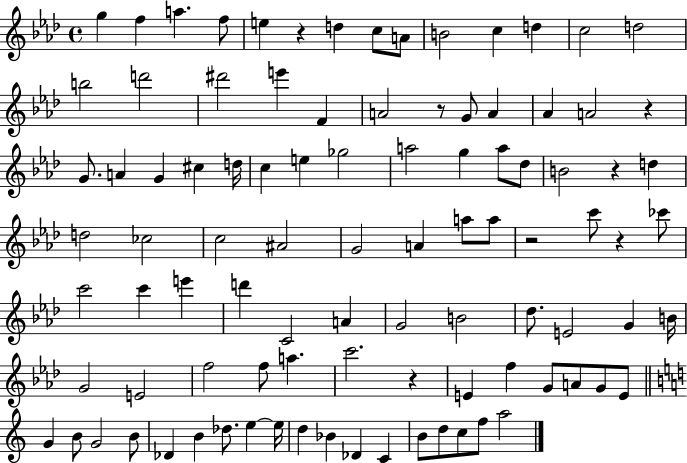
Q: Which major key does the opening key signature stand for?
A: Ab major